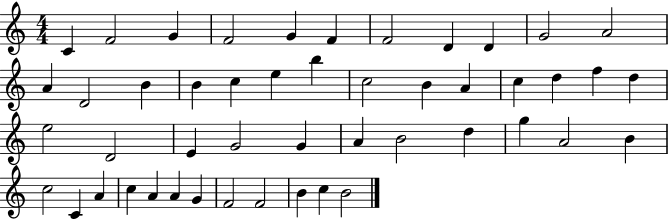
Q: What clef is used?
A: treble